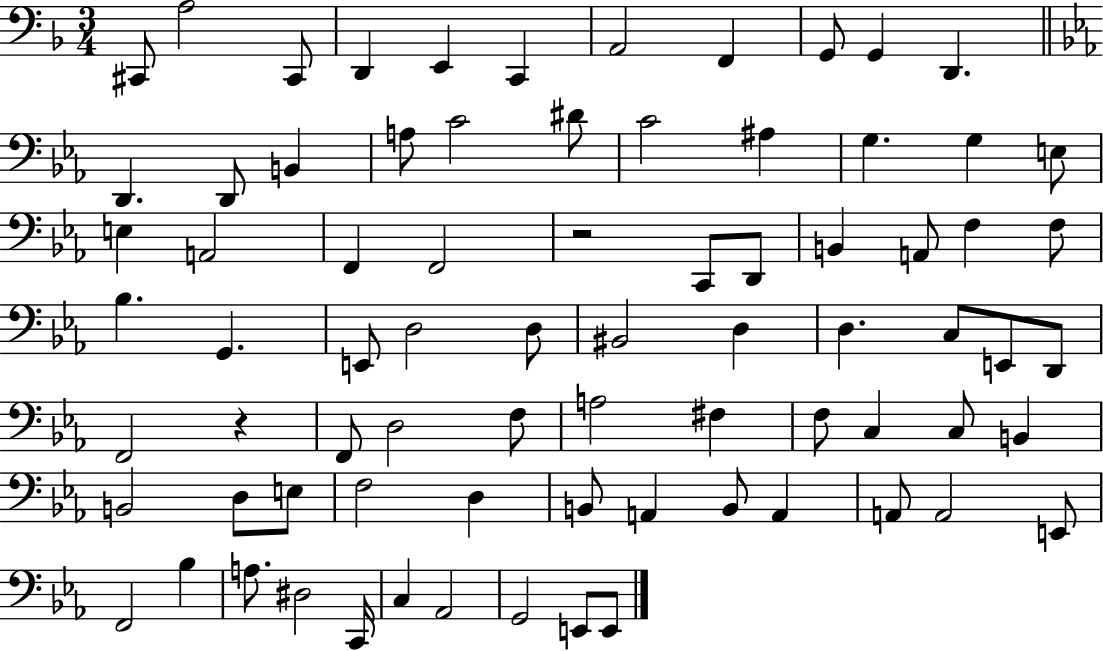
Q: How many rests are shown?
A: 2